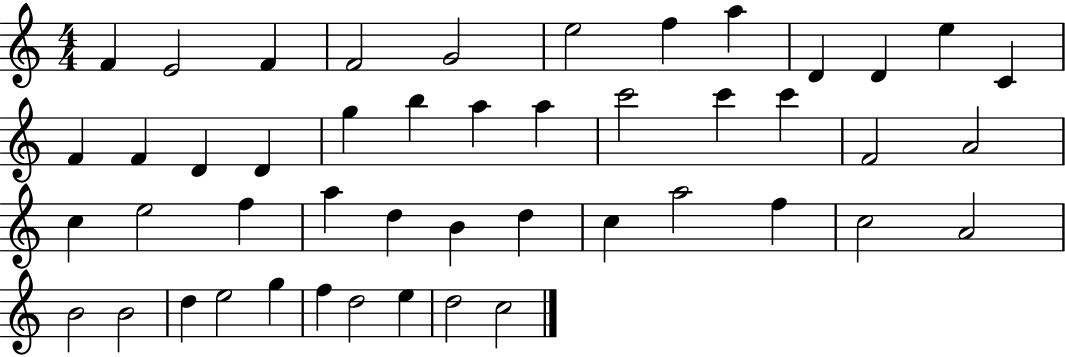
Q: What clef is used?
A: treble